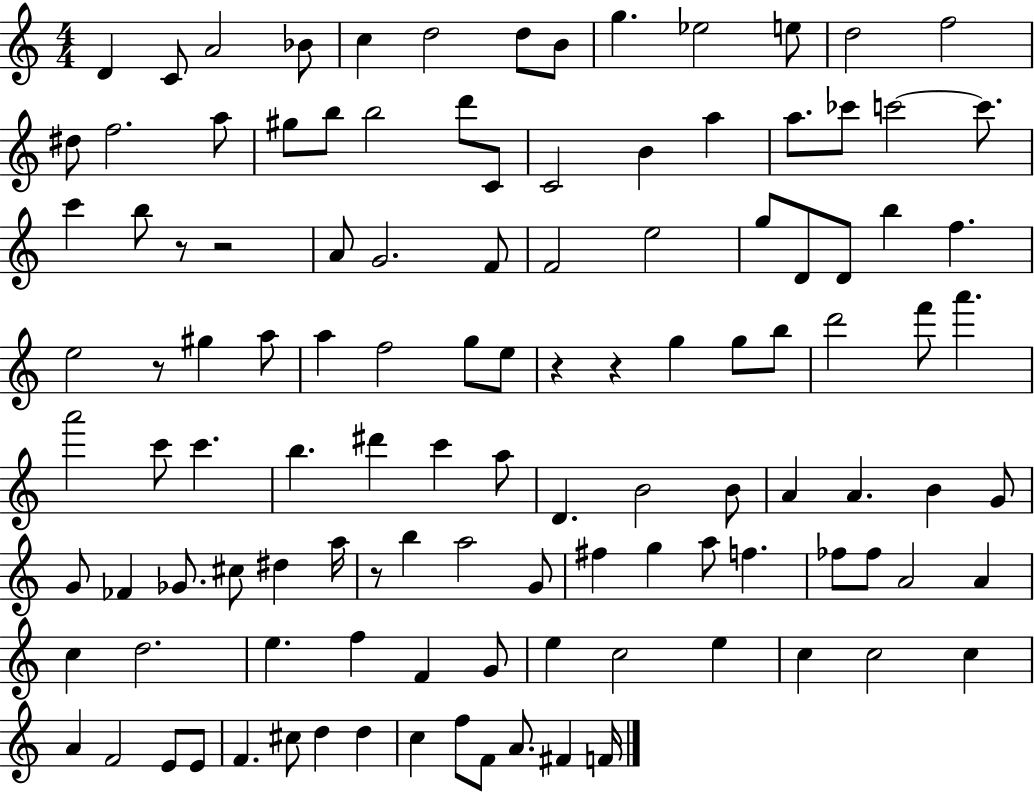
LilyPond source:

{
  \clef treble
  \numericTimeSignature
  \time 4/4
  \key c \major
  d'4 c'8 a'2 bes'8 | c''4 d''2 d''8 b'8 | g''4. ees''2 e''8 | d''2 f''2 | \break dis''8 f''2. a''8 | gis''8 b''8 b''2 d'''8 c'8 | c'2 b'4 a''4 | a''8. ces'''8 c'''2~ c'''8. | \break c'''4 b''8 r8 r2 | a'8 g'2. f'8 | f'2 e''2 | g''8 d'8 d'8 b''4 f''4. | \break e''2 r8 gis''4 a''8 | a''4 f''2 g''8 e''8 | r4 r4 g''4 g''8 b''8 | d'''2 f'''8 a'''4. | \break a'''2 c'''8 c'''4. | b''4. dis'''4 c'''4 a''8 | d'4. b'2 b'8 | a'4 a'4. b'4 g'8 | \break g'8 fes'4 ges'8. cis''8 dis''4 a''16 | r8 b''4 a''2 g'8 | fis''4 g''4 a''8 f''4. | fes''8 fes''8 a'2 a'4 | \break c''4 d''2. | e''4. f''4 f'4 g'8 | e''4 c''2 e''4 | c''4 c''2 c''4 | \break a'4 f'2 e'8 e'8 | f'4. cis''8 d''4 d''4 | c''4 f''8 f'8 a'8. fis'4 f'16 | \bar "|."
}